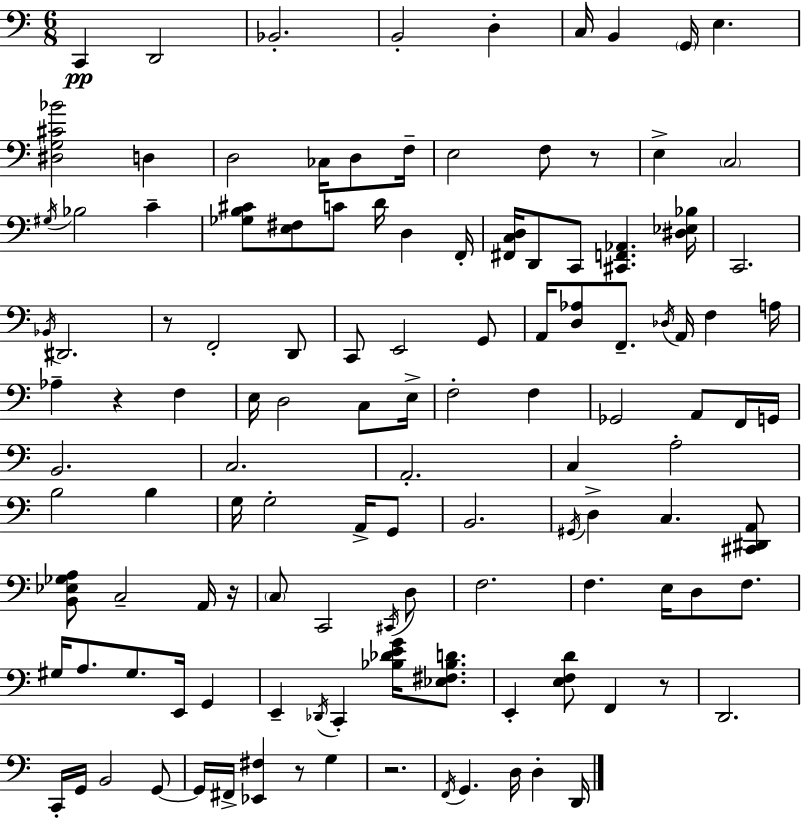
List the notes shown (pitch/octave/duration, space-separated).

C2/q D2/h Bb2/h. B2/h D3/q C3/s B2/q G2/s E3/q. [D#3,G3,C#4,Bb4]/h D3/q D3/h Cb3/s D3/e F3/s E3/h F3/e R/e E3/q C3/h {G#3/s} Bb3/h C4/q [Gb3,B3,C#4]/e [E3,F#3]/e C4/e D4/s D3/q F2/s [F#2,C3,D3]/s D2/e C2/e [C#2,F2,Ab2]/q. [D#3,Eb3,Bb3]/s C2/h. {Bb2/s} D#2/h. R/e F2/h D2/e C2/e E2/h G2/e A2/s [D3,Ab3]/e F2/e. {Db3/s} A2/s F3/q A3/s Ab3/q R/q F3/q E3/s D3/h C3/e E3/s F3/h F3/q Gb2/h A2/e F2/s G2/s B2/h. C3/h. A2/h. C3/q A3/h B3/h B3/q G3/s G3/h A2/s G2/e B2/h. {G#2/s} D3/q C3/q. [C#2,D#2,A2]/e [B2,Eb3,Gb3,A3]/e C3/h A2/s R/s C3/e C2/h {C#2/s} D3/e F3/h. F3/q. E3/s D3/e F3/e. G#3/s A3/e. G#3/e. E2/s G2/q E2/q {Db2/s} C2/q [Bb3,Db4,E4,G4]/s [Eb3,F#3,Bb3,D4]/e. E2/q [E3,F3,D4]/e F2/q R/e D2/h. C2/s G2/s B2/h G2/e G2/s F#2/s [Eb2,F#3]/q R/e G3/q R/h. {F2/s} G2/q. D3/s D3/q D2/s